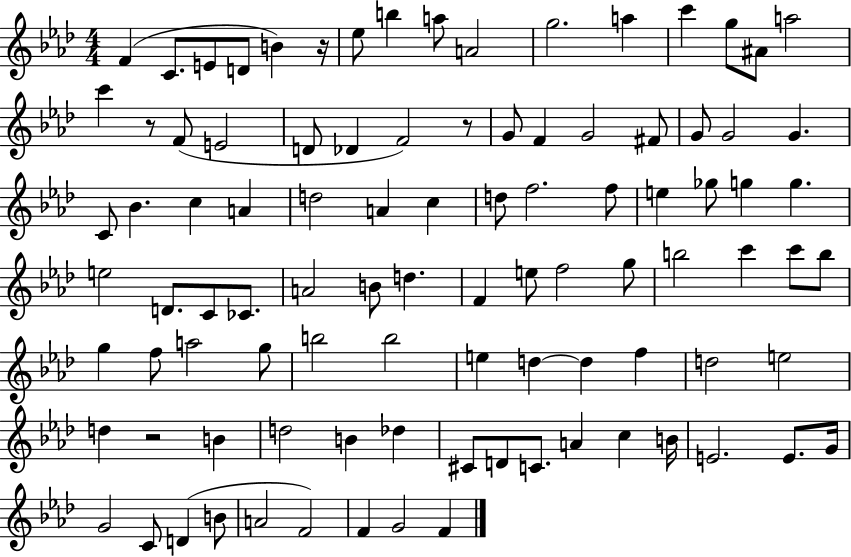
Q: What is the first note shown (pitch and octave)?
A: F4